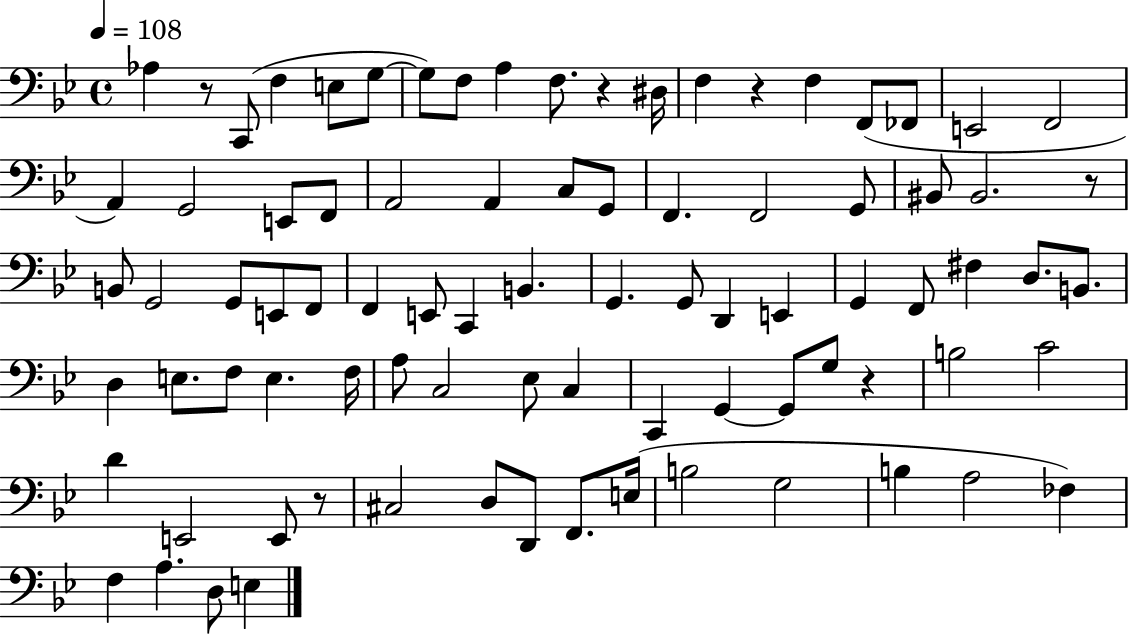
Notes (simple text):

Ab3/q R/e C2/e F3/q E3/e G3/e G3/e F3/e A3/q F3/e. R/q D#3/s F3/q R/q F3/q F2/e Fb2/e E2/h F2/h A2/q G2/h E2/e F2/e A2/h A2/q C3/e G2/e F2/q. F2/h G2/e B#2/e B#2/h. R/e B2/e G2/h G2/e E2/e F2/e F2/q E2/e C2/q B2/q. G2/q. G2/e D2/q E2/q G2/q F2/e F#3/q D3/e. B2/e. D3/q E3/e. F3/e E3/q. F3/s A3/e C3/h Eb3/e C3/q C2/q G2/q G2/e G3/e R/q B3/h C4/h D4/q E2/h E2/e R/e C#3/h D3/e D2/e F2/e. E3/s B3/h G3/h B3/q A3/h Fb3/q F3/q A3/q. D3/e E3/q